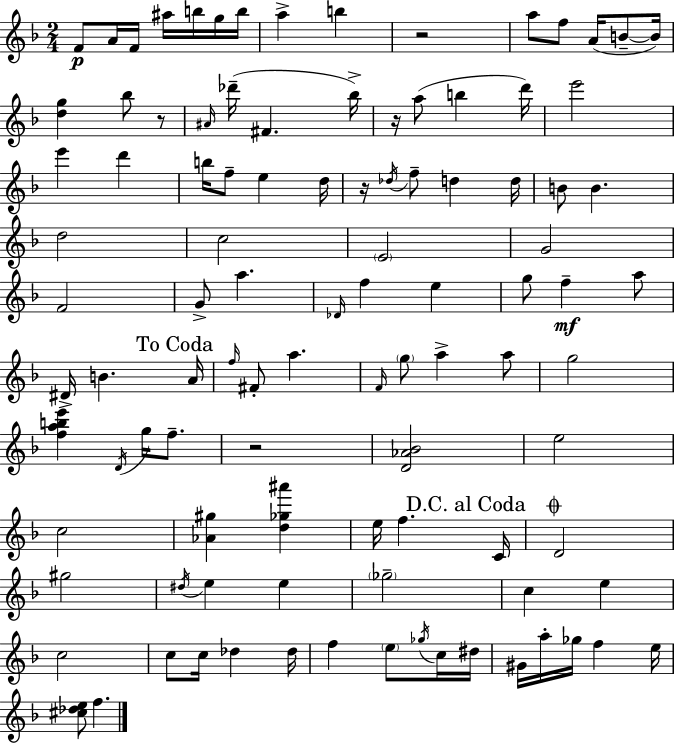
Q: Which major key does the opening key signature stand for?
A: F major